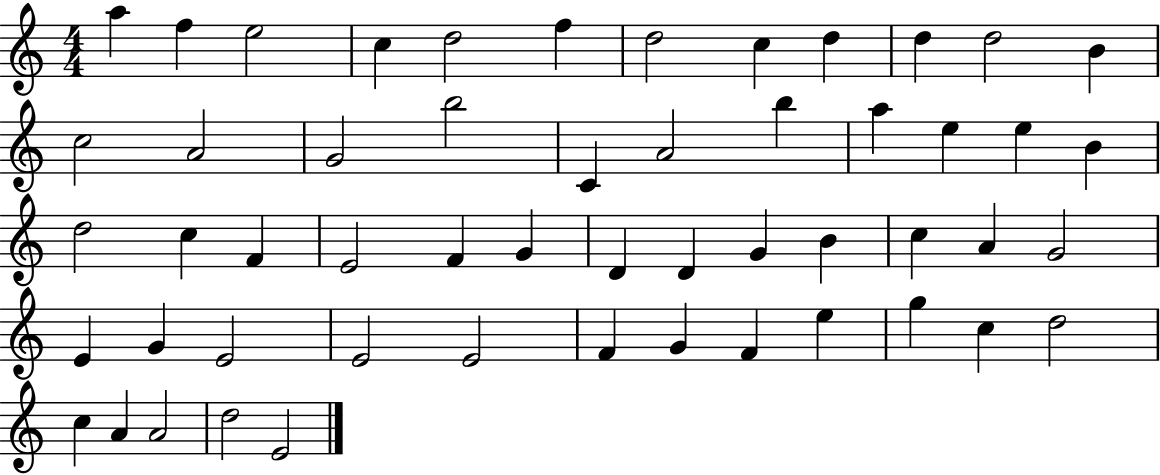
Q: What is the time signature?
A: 4/4